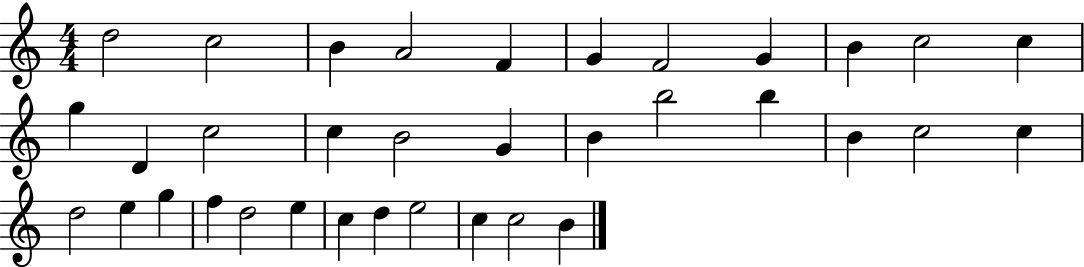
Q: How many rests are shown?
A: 0